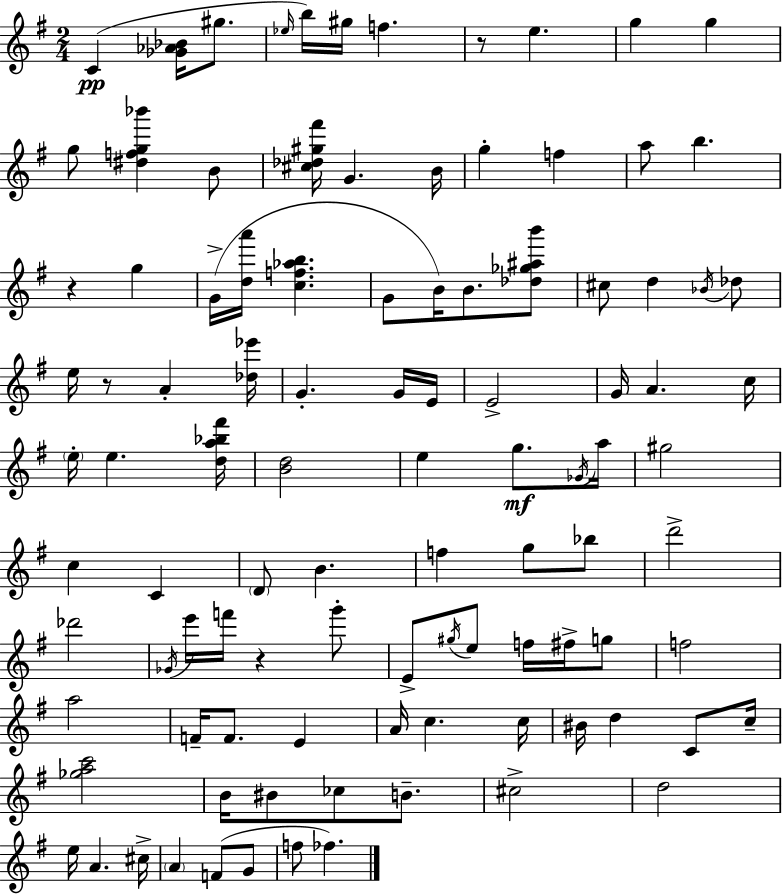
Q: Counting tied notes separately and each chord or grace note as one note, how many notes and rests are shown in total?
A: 101